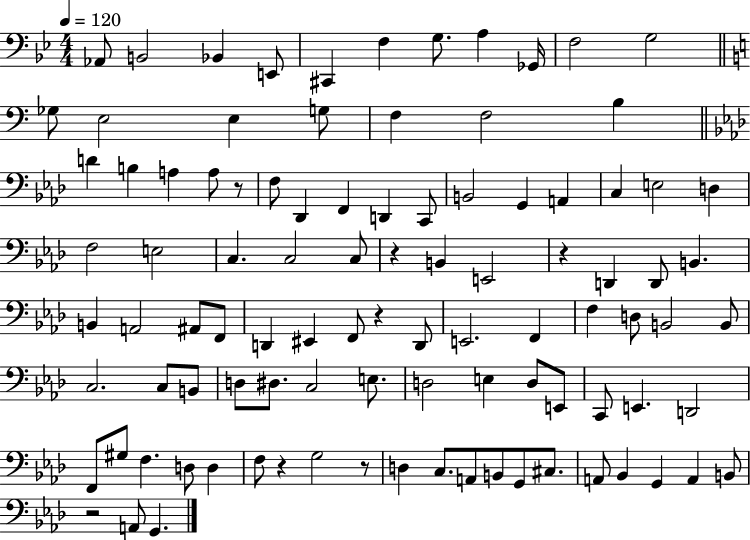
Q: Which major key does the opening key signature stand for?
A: Bb major